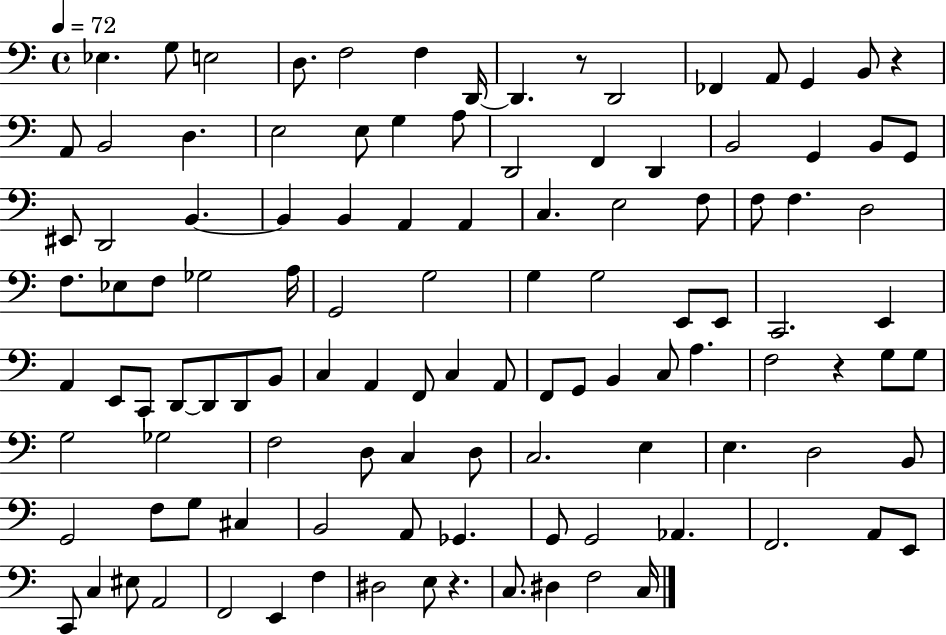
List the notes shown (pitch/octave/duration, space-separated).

Eb3/q. G3/e E3/h D3/e. F3/h F3/q D2/s D2/q. R/e D2/h Fb2/q A2/e G2/q B2/e R/q A2/e B2/h D3/q. E3/h E3/e G3/q A3/e D2/h F2/q D2/q B2/h G2/q B2/e G2/e E#2/e D2/h B2/q. B2/q B2/q A2/q A2/q C3/q. E3/h F3/e F3/e F3/q. D3/h F3/e. Eb3/e F3/e Gb3/h A3/s G2/h G3/h G3/q G3/h E2/e E2/e C2/h. E2/q A2/q E2/e C2/e D2/e D2/e D2/e B2/e C3/q A2/q F2/e C3/q A2/e F2/e G2/e B2/q C3/e A3/q. F3/h R/q G3/e G3/e G3/h Gb3/h F3/h D3/e C3/q D3/e C3/h. E3/q E3/q. D3/h B2/e G2/h F3/e G3/e C#3/q B2/h A2/e Gb2/q. G2/e G2/h Ab2/q. F2/h. A2/e E2/e C2/e C3/q E#3/e A2/h F2/h E2/q F3/q D#3/h E3/e R/q. C3/e. D#3/q F3/h C3/s